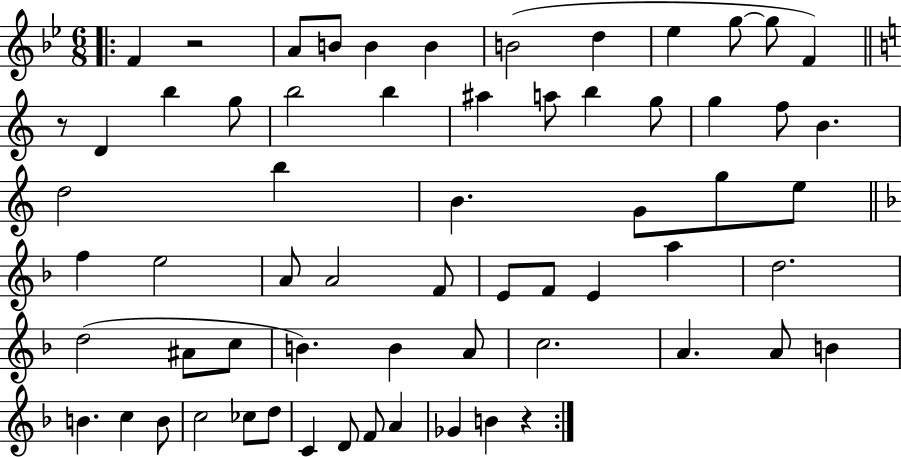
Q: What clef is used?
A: treble